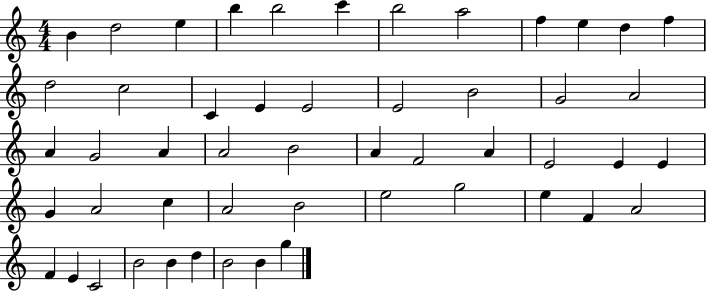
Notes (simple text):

B4/q D5/h E5/q B5/q B5/h C6/q B5/h A5/h F5/q E5/q D5/q F5/q D5/h C5/h C4/q E4/q E4/h E4/h B4/h G4/h A4/h A4/q G4/h A4/q A4/h B4/h A4/q F4/h A4/q E4/h E4/q E4/q G4/q A4/h C5/q A4/h B4/h E5/h G5/h E5/q F4/q A4/h F4/q E4/q C4/h B4/h B4/q D5/q B4/h B4/q G5/q